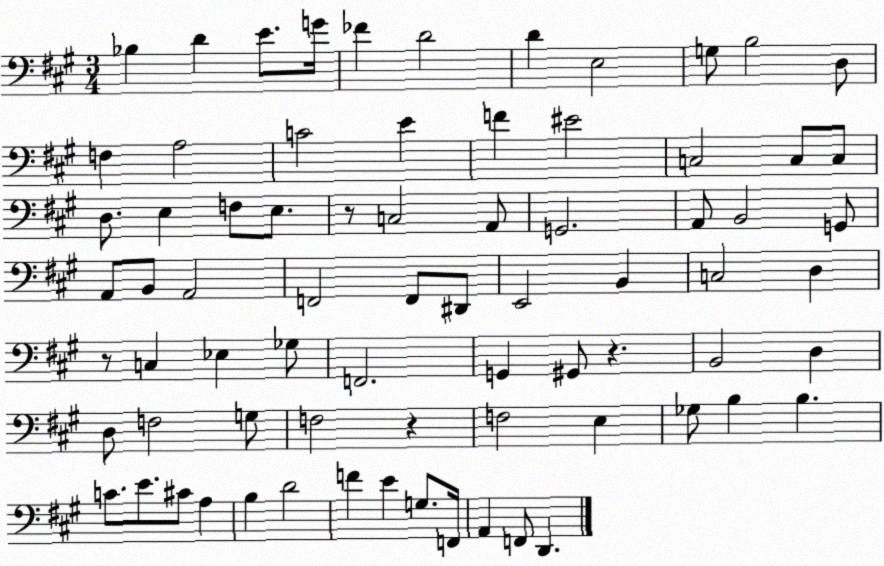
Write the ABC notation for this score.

X:1
T:
M:3/4
L:1/8
K:A clef=bass
_B,2 D2 E3/2 =G/2 | _F2 D4 | D2 E,4 | =G, B,4 D, |
=F,2 A,4 | =C4 E2 | =F2 ^E4 | =C,4 =C, =C, |
D,3/2 E,2 =F, E,3/2 | z =C,4 A,, | =G,,6 | A,, B,,4 =G,, |
A,, B,, A,,4 | =F,,4 =F,, ^D,, | E,,4 B,,2 | =C,4 D,2 |
z =C,2 _E,2 _G, | =F,,6 | =G,,2 ^G,, z3 | B,,4 D,2 |
D, =F,4 =G, | =F,4 z2 | =F,4 E,2 | _G, B,2 B,3 |
=C3/2 E3/2 ^C A,2 | B,2 D4 | =F2 E2 =G,3/2 =F,,/2 | A,,2 =F,, D,,3 |]